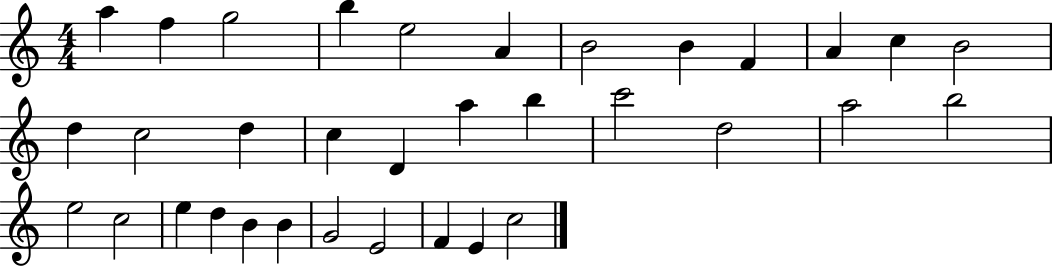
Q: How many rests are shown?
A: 0